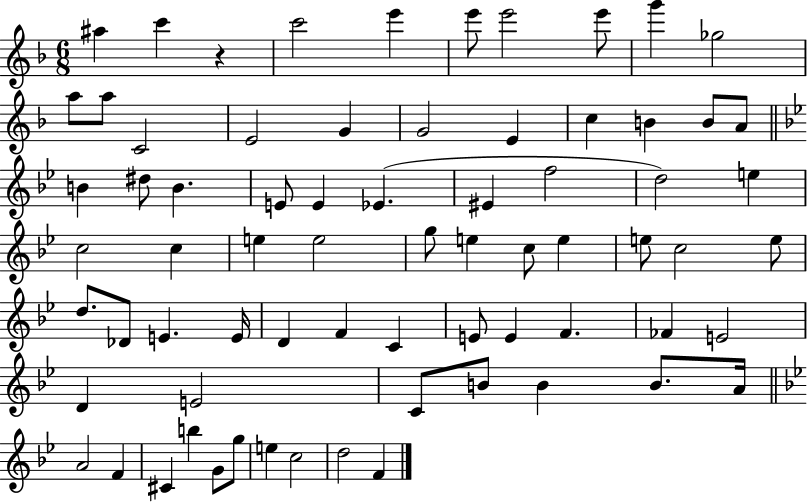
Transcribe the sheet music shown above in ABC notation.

X:1
T:
M:6/8
L:1/8
K:F
^a2 c'2 z2 | c'4 e'2 | e' e'4 e' | g'2 _g4 |
a a C4 | E4 G2 | G4 E2 | c2 =B2 =B A ||
K:Bb
=B2 ^d =B3 | =E =E2 (_E3 | ^E2 f4 | d4) =e2 |
c4 c2 | =e2 =e4 | g =e2 c =e2 | =e c4 =e |
d3/2 _D =E3 =E/2 | D2 F2 C2 | =E =E2 F3 | _F2 =E4 |
D2 =E4 | C =B =B2 =B3/2 A/2 ||
K:Bb
A4 F2 | ^C2 =b2 G g | =e2 c4 | d4 F2 |]